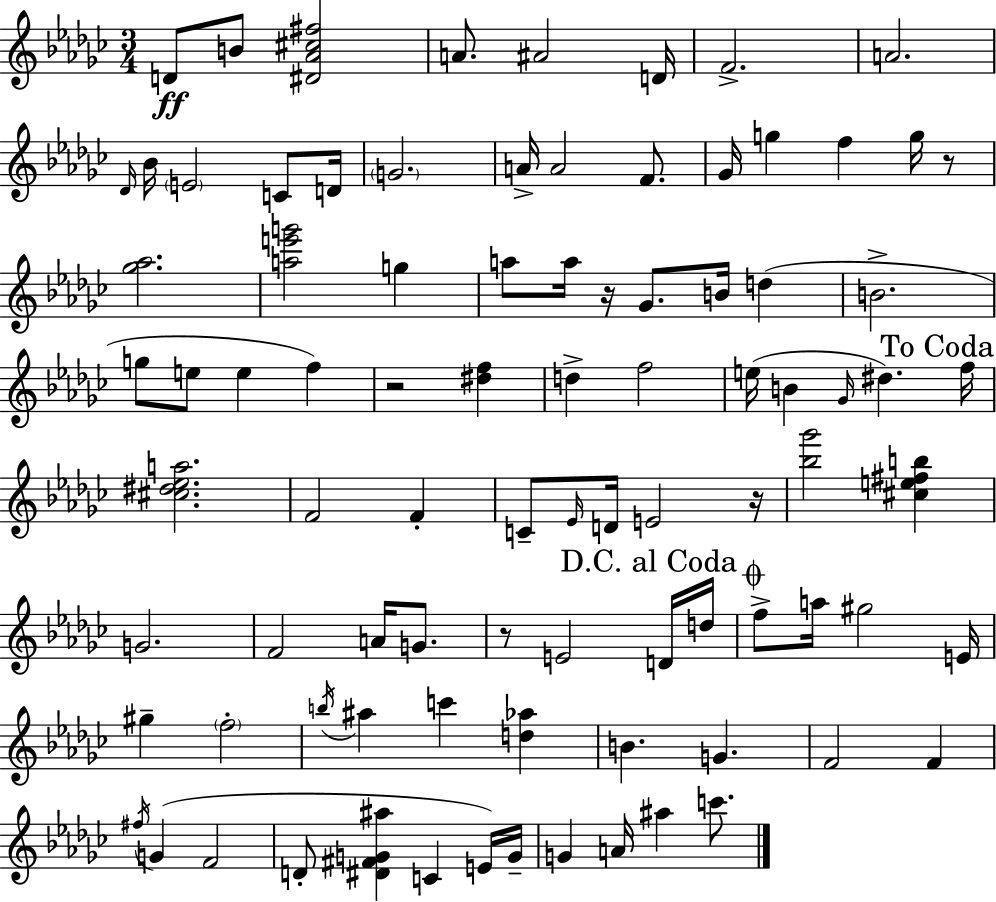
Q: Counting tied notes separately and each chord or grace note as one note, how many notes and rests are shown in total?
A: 89